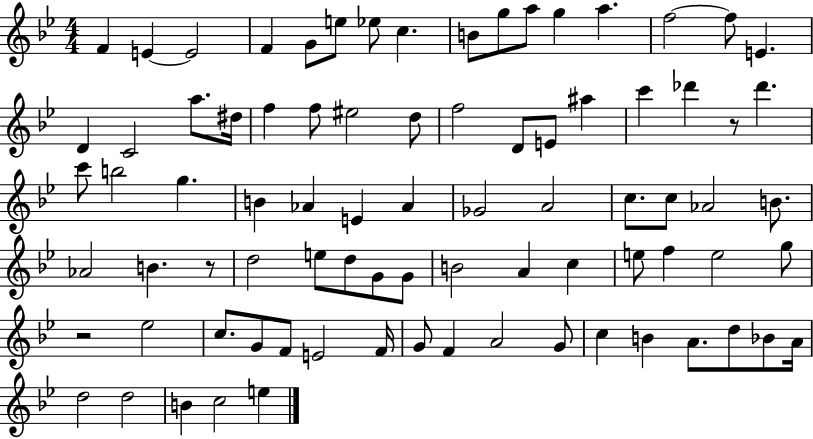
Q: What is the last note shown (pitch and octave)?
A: E5